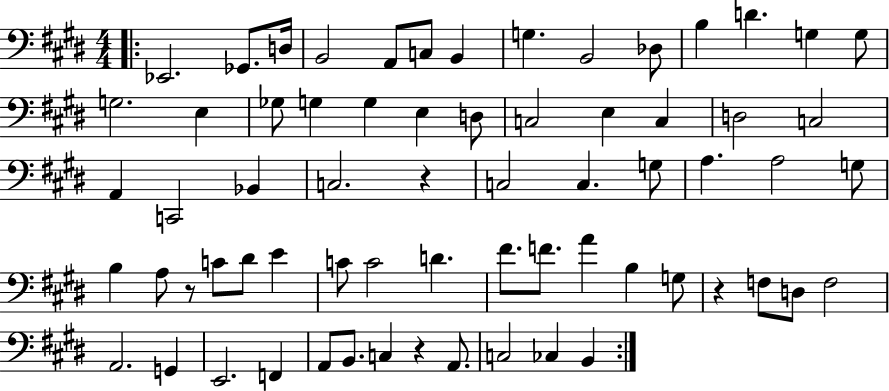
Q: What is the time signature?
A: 4/4